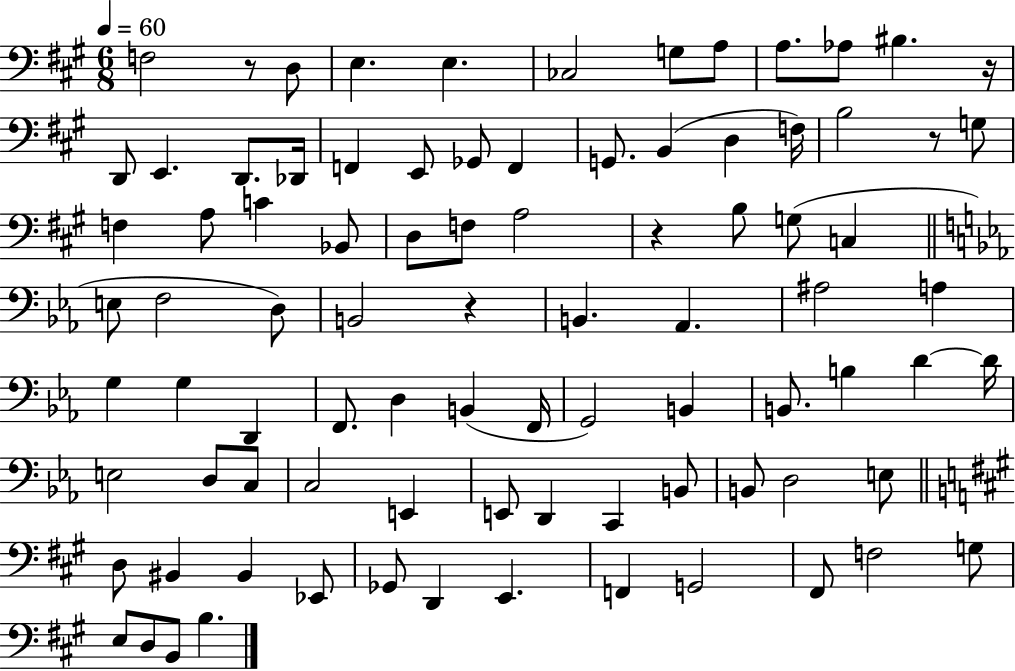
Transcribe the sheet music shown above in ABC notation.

X:1
T:
M:6/8
L:1/8
Q:1/4=60
K:A clef=bass
=F,4 z D, | E,3 E,3 | _C,4 =G, A, | A,3/2 _A, ^B,3 z/2 |
D,, E,,3 D,,3/2 _D,,/2 | =F,,2 E,, _G,, =F,,2 | =G,,3/2 (B,,2 D,2 =F,/2) | B,4 z =G, |
=F,2 A, =C2 _B,, | D, =F, A,4 | z2 B, (=G, =C,2 ||
K:Cm clef=bass
=E, F,4 D,) | =B,,4 z2 | =B,,3 A,,3 | ^A,4 =A,2 |
G,2 G,2 D,,2 | F,,3/2 D,2 (=B,,2 F,,/2 | G,,4) =B,,2 | =B,,3/2 =B,2 D2- D/2 |
=E,4 D, C, | C,4 =E,,2 | =E,, D,,2 C,,2 =B,, | =B,, D,4 =E, ||
K:A clef=bass
D, ^B,,2 ^B,,2 _E,, | _G,, D,,2 E,,3 | =F,,2 =G,,4 | F,, =F,4 =G, |
E, D, B,, B,3 |]